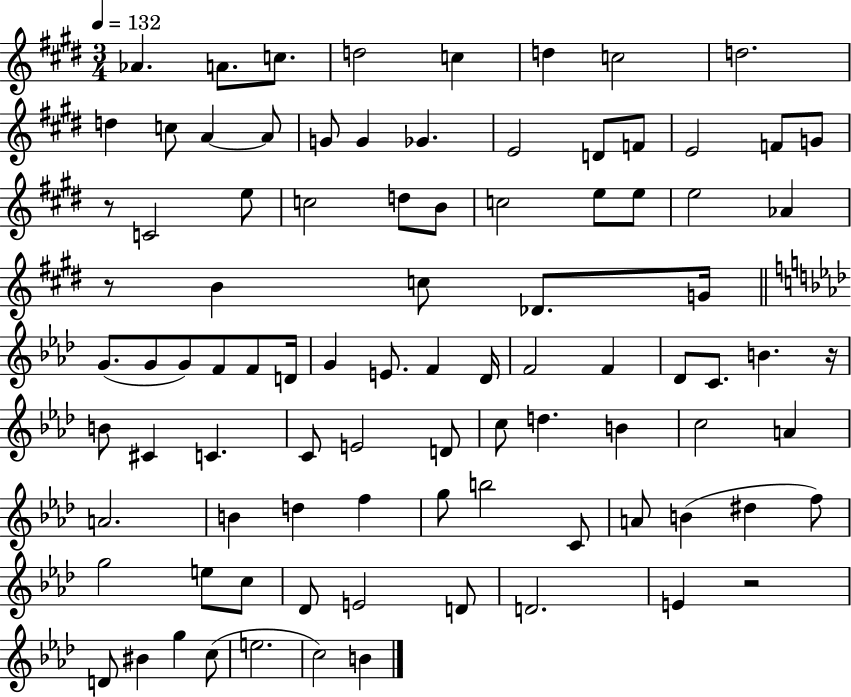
Ab4/q. A4/e. C5/e. D5/h C5/q D5/q C5/h D5/h. D5/q C5/e A4/q A4/e G4/e G4/q Gb4/q. E4/h D4/e F4/e E4/h F4/e G4/e R/e C4/h E5/e C5/h D5/e B4/e C5/h E5/e E5/e E5/h Ab4/q R/e B4/q C5/e Db4/e. G4/s G4/e. G4/e G4/e F4/e F4/e D4/s G4/q E4/e. F4/q Db4/s F4/h F4/q Db4/e C4/e. B4/q. R/s B4/e C#4/q C4/q. C4/e E4/h D4/e C5/e D5/q. B4/q C5/h A4/q A4/h. B4/q D5/q F5/q G5/e B5/h C4/e A4/e B4/q D#5/q F5/e G5/h E5/e C5/e Db4/e E4/h D4/e D4/h. E4/q R/h D4/e B#4/q G5/q C5/e E5/h. C5/h B4/q